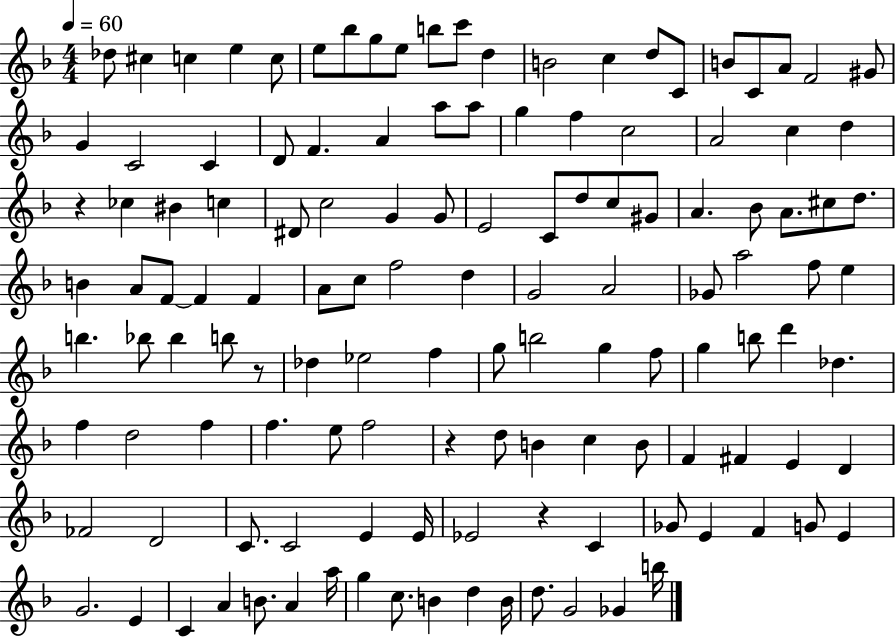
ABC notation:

X:1
T:
M:4/4
L:1/8
Q:1/4=60
K:F
_d ^c2 =c2 e2 =c | e b g e =b c' d2 | =B4 c2 d C | =B C A F4 ^G |
G2 C4 C2 | D F3 A2 a a | g2 f2 c4 | A4 c2 d2 |
z2 _c2 ^B2 =c2 | ^D c4 G2 G | E4 C d c ^G | A3 B A3/2 ^c d3/2 |
=B2 A F- F2 F2 | A c f4 d2 | G4 A4 | _G a4 f e2 |
=b3 _b _b2 =b z | _d2 _e4 f2 | g =b4 g2 f | g2 =b d'2 _d3 |
f2 d4 f2 | f3 e f4 | z2 d =B2 c2 =B | F2 ^F2 E2 D2 |
_F4 D4 | C3/2 C4 E2 E/2 | _E4 z2 C2 | _G E2 F2 =G E2 |
G6 E2 | C2 A2 =B3/2 A2 a/2 | g2 c3/2 =B2 d2 =B/2 | d3/2 G4 _G2 =b/2 |]